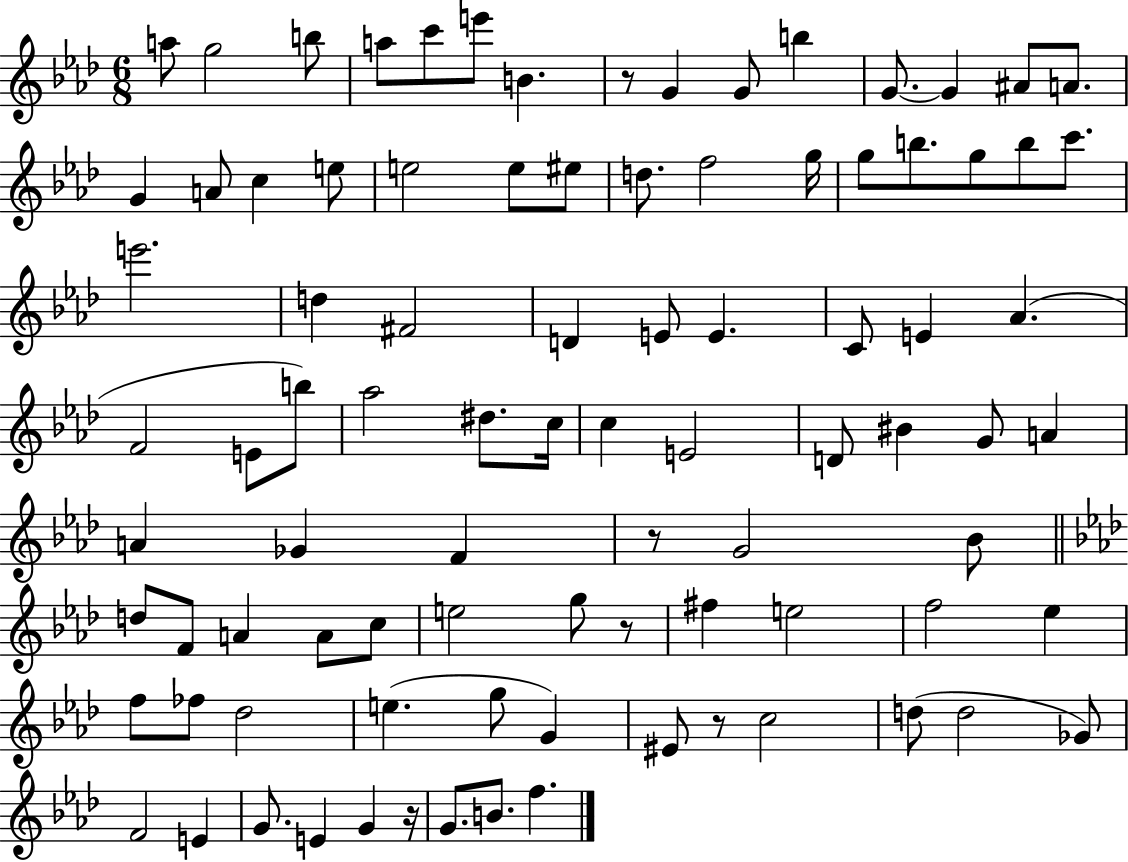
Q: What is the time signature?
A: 6/8